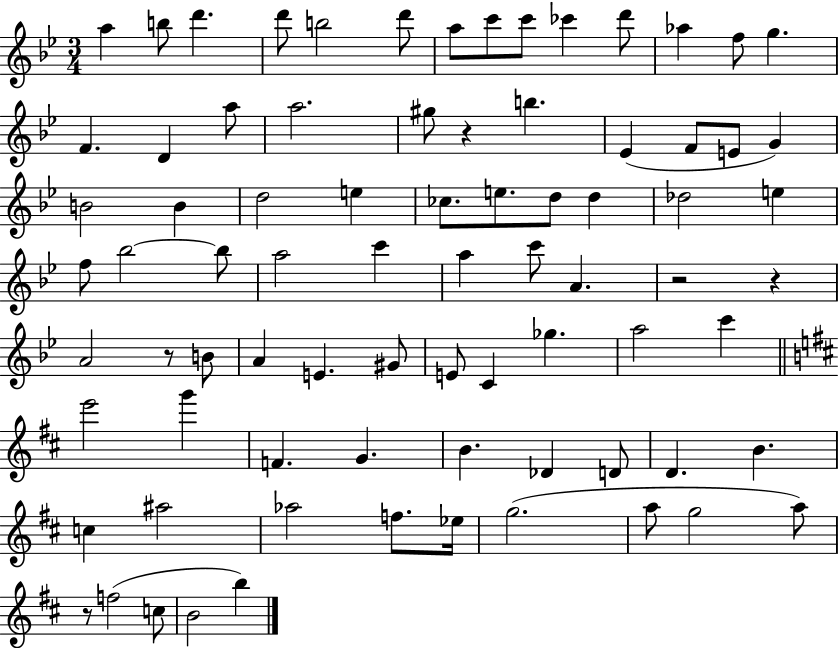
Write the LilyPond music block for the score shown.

{
  \clef treble
  \numericTimeSignature
  \time 3/4
  \key bes \major
  a''4 b''8 d'''4. | d'''8 b''2 d'''8 | a''8 c'''8 c'''8 ces'''4 d'''8 | aes''4 f''8 g''4. | \break f'4. d'4 a''8 | a''2. | gis''8 r4 b''4. | ees'4( f'8 e'8 g'4) | \break b'2 b'4 | d''2 e''4 | ces''8. e''8. d''8 d''4 | des''2 e''4 | \break f''8 bes''2~ bes''8 | a''2 c'''4 | a''4 c'''8 a'4. | r2 r4 | \break a'2 r8 b'8 | a'4 e'4. gis'8 | e'8 c'4 ges''4. | a''2 c'''4 | \break \bar "||" \break \key b \minor e'''2 g'''4 | f'4. g'4. | b'4. des'4 d'8 | d'4. b'4. | \break c''4 ais''2 | aes''2 f''8. ees''16 | g''2.( | a''8 g''2 a''8) | \break r8 f''2( c''8 | b'2 b''4) | \bar "|."
}